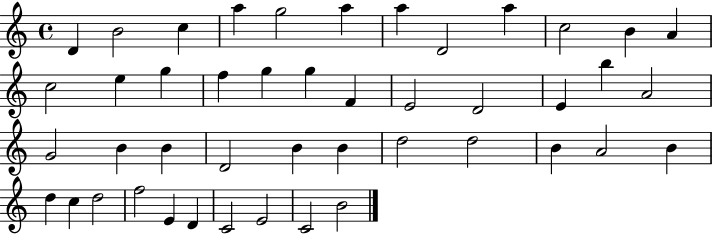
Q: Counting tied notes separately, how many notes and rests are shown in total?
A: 45